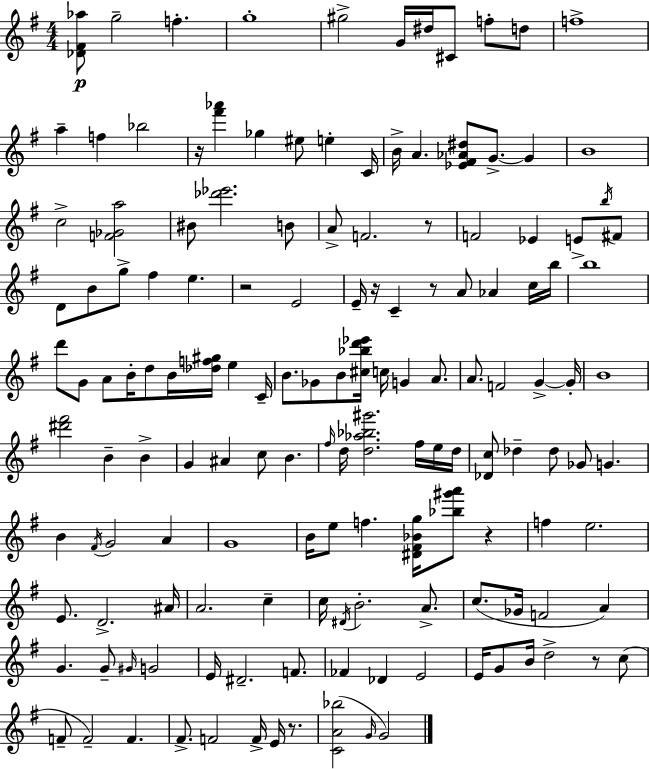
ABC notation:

X:1
T:
M:4/4
L:1/8
K:Em
!p![_DF_a] !tenuto!g4 .=f3 | .g8 | !accent!^g4 =G/2 ^d/2 ^C .=f =d | !accent!=f8 |
!tenuto!a2 =f2 _b4 | z/2 [f'_a']2 _g2 ^e .=e2 C/2 | !accent!B/2 A3 [_EF_A^d] !accent!G3/2- G2 | B8 |
!accent!c4 [=F_Ga]4 | ^B [_d'_e']6 =B | !accent!A =F6 z | =F4 _E2 !accent!=E {/b/2} ^F |
D B !accent!g f2 e3 | z4 E4 | !tenuto!E/2 z/2 !tenuto!C2 z A _A2 c/2 b/2 | b8 |
d' G A .B/2 d B/2 [_d=f^g]/2 e2 !tenuto!C/2 | B3/2 _G B [^c_bd'_e']/2 =c/2 =G2 A3/2 | A3/2 =F4 !accent!G2- .G/2 | B8 |
[^d'f']4 !tenuto!B2 !accent!B2 | G2 ^A2 c B3 | {f/2} d/2 [d_a_b^g']6 f/2 e/2 d/2 | [_Dc] !tenuto!_d2 _d _G =G3 |
B2 {/F/2} G4 A2 | G8 | B/2 e =f3 [^D^F_Bg]/2 [_b^g'a'] z2 | =f2 e6 |
E3/2 !accent!D6 ^A/2 | A6 !tenuto!c2 | c/2 {/^D/2} .B6 !accent!A3/2 | (c3/2 _G/2 =F4 A2) |
G3 !tenuto!G {^G/2} =G4 | E/2 !tenuto!^D6 =F3/2 | _F2 _D2 E4 | E/2 G B/2 !accent!d4 z (c |
!tenuto!=F !tenuto!=F4) =F3 | !accent!F3/2 =F4 !accent!=F/2 E/2 z3/2 | ([CA_b]4 {G/2} G4) |]